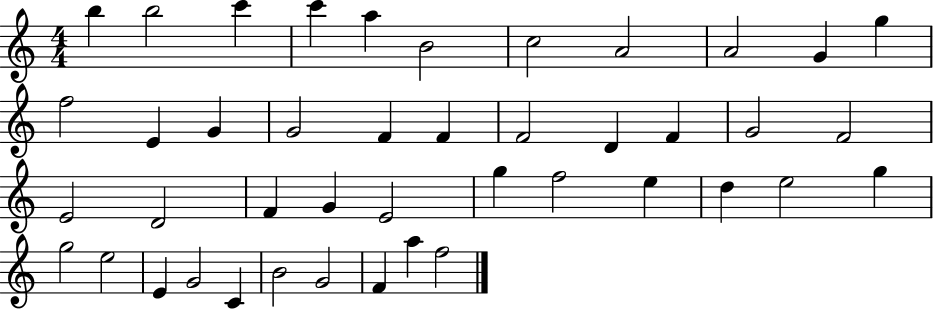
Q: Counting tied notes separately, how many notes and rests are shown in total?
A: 43